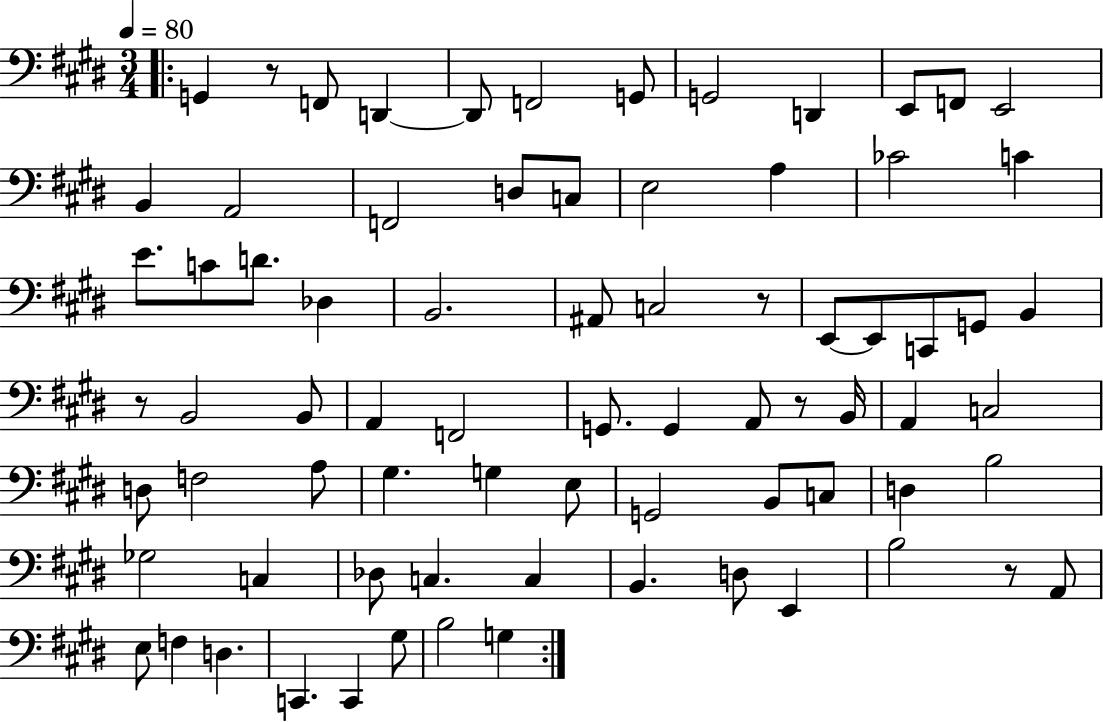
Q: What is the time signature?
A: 3/4